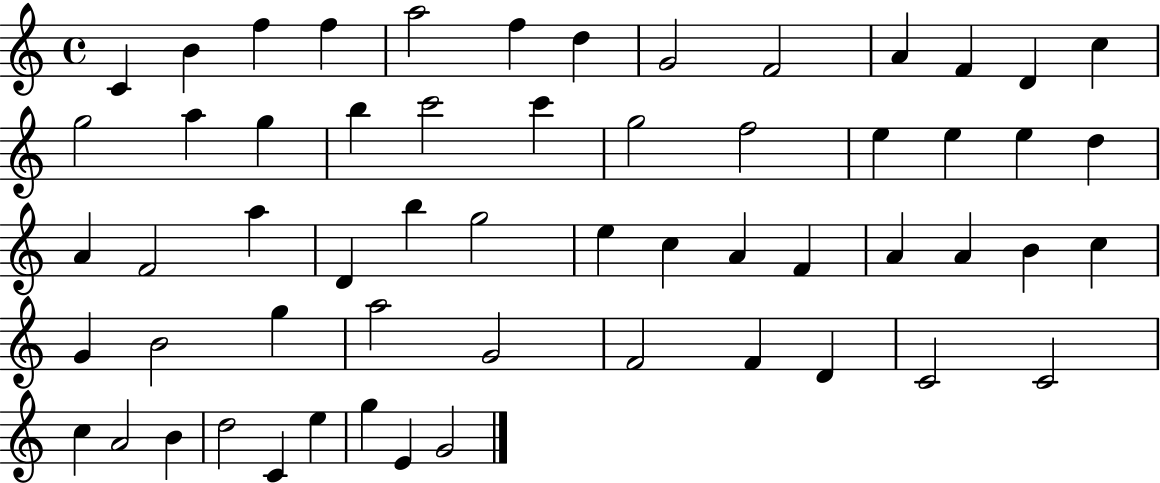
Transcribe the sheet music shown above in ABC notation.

X:1
T:
M:C
L:1/8
K:C
C2 B2 f2 f2 | a4 f2 d2 | G4 F4 | A2 F2 D2 c2 |
g4 a2 g2 | b2 c'4 c'2 | g4 f4 | e2 e2 e2 d2 |
A2 F4 a2 | D2 b2 g4 | e2 c2 A2 F2 | A2 A2 B2 c2 |
G2 B4 g2 | a4 G4 | F4 F2 D2 | C4 C4 |
c2 A4 B2 | d4 C2 e2 | g2 E2 G4 |]